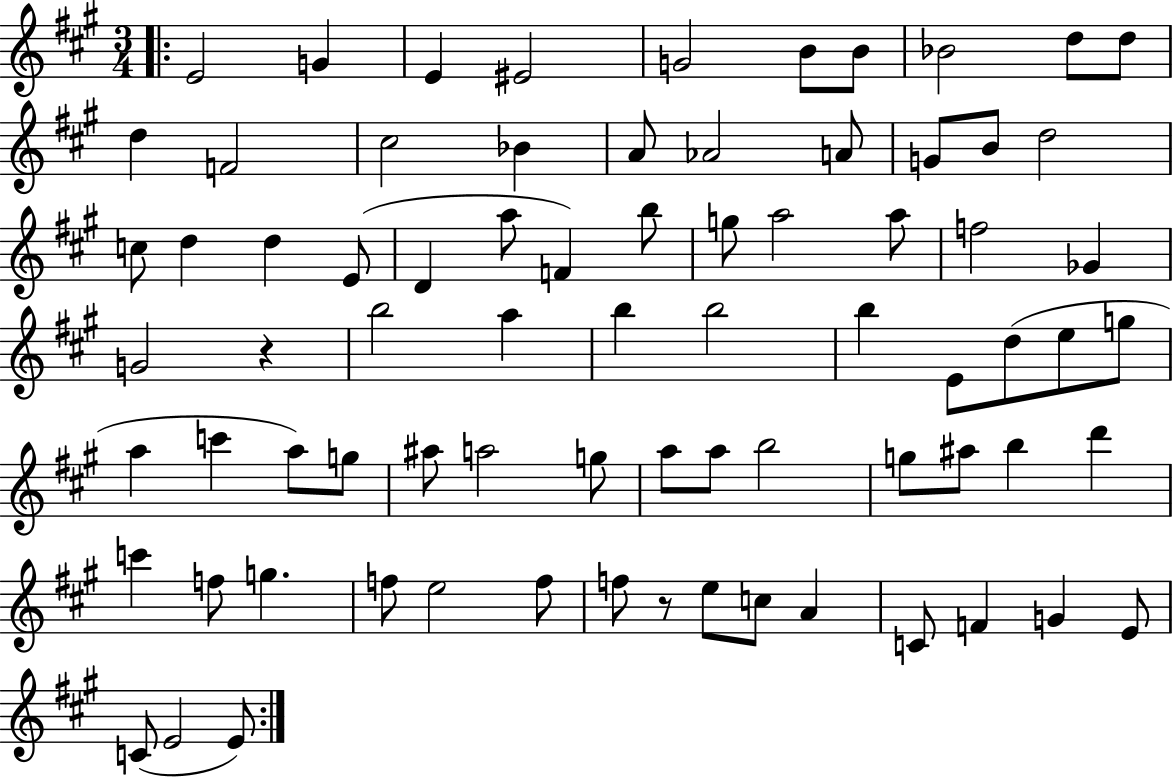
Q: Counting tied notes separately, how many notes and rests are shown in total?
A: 76